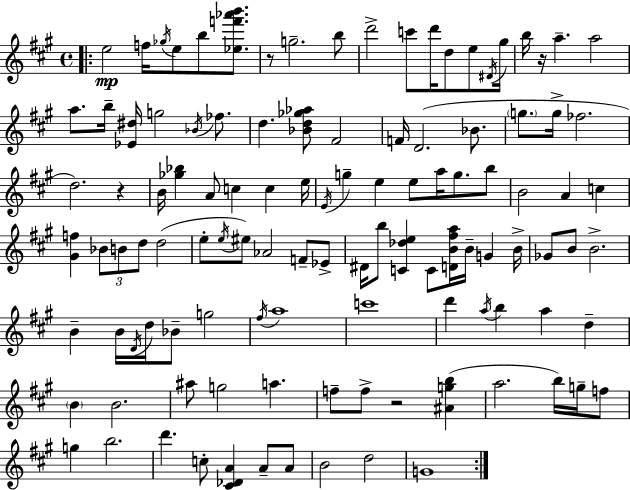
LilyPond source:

{
  \clef treble
  \time 4/4
  \defaultTimeSignature
  \key a \major
  \repeat volta 2 { \bar ".|:" e''2\mp f''16 \acciaccatura { ges''16 } e''8 b''8 <ees'' f''' aes''' b'''>8. | r8 g''2.-- b''8 | d'''2-> c'''8 d'''16 d''8 e''8 \acciaccatura { dis'16 } gis''16 | b''16 r16 a''4.-- a''2 | \break a''8. b''16-- <ees' dis''>16 g''2 \acciaccatura { bes'16 } fes''8. | d''4. <bes' d'' ges'' aes''>8 fis'2 | f'16 d'2.( bes'8. | \parenthesize g''8. g''16-> fes''2. | \break d''2.) r4 | b'16 <ges'' bes''>4 a'8 c''4 c''4 e''16 | \acciaccatura { e'16 } g''4-- e''4 e''8 a''16 g''8. b''8 | b'2 a'4 c''4 | \break <gis' f''>4 \tuplet 3/2 { bes'8 b'8 d''8 } d''2( | e''8-. \acciaccatura { e''16 } eis''8) aes'2 f'8-- ees'8-> | dis'16 b''8 <c' des'' e''>4 c'8 <d' b' fis'' a''>16 b'16-- g'4 b'16-> | ges'8 b'8 b'2.-> | \break b'4-- b'16 \acciaccatura { d'16 } d''16 bes'8-- g''2 | \acciaccatura { fis''16 } a''1 | c'''1 | d'''4 \acciaccatura { a''16 } b''4 a''4 d''4-- | \break \parenthesize b'4 b'2. | ais''8 g''2 a''4. | f''8-- f''8-> r2 <ais' g'' b''>4( | a''2. b''16) g''16-- f''8 | \break g''4 b''2. | d'''4. c''8-. <cis' des' a'>4 a'8-- a'8 | b'2 d''2 | g'1 | \break }
}